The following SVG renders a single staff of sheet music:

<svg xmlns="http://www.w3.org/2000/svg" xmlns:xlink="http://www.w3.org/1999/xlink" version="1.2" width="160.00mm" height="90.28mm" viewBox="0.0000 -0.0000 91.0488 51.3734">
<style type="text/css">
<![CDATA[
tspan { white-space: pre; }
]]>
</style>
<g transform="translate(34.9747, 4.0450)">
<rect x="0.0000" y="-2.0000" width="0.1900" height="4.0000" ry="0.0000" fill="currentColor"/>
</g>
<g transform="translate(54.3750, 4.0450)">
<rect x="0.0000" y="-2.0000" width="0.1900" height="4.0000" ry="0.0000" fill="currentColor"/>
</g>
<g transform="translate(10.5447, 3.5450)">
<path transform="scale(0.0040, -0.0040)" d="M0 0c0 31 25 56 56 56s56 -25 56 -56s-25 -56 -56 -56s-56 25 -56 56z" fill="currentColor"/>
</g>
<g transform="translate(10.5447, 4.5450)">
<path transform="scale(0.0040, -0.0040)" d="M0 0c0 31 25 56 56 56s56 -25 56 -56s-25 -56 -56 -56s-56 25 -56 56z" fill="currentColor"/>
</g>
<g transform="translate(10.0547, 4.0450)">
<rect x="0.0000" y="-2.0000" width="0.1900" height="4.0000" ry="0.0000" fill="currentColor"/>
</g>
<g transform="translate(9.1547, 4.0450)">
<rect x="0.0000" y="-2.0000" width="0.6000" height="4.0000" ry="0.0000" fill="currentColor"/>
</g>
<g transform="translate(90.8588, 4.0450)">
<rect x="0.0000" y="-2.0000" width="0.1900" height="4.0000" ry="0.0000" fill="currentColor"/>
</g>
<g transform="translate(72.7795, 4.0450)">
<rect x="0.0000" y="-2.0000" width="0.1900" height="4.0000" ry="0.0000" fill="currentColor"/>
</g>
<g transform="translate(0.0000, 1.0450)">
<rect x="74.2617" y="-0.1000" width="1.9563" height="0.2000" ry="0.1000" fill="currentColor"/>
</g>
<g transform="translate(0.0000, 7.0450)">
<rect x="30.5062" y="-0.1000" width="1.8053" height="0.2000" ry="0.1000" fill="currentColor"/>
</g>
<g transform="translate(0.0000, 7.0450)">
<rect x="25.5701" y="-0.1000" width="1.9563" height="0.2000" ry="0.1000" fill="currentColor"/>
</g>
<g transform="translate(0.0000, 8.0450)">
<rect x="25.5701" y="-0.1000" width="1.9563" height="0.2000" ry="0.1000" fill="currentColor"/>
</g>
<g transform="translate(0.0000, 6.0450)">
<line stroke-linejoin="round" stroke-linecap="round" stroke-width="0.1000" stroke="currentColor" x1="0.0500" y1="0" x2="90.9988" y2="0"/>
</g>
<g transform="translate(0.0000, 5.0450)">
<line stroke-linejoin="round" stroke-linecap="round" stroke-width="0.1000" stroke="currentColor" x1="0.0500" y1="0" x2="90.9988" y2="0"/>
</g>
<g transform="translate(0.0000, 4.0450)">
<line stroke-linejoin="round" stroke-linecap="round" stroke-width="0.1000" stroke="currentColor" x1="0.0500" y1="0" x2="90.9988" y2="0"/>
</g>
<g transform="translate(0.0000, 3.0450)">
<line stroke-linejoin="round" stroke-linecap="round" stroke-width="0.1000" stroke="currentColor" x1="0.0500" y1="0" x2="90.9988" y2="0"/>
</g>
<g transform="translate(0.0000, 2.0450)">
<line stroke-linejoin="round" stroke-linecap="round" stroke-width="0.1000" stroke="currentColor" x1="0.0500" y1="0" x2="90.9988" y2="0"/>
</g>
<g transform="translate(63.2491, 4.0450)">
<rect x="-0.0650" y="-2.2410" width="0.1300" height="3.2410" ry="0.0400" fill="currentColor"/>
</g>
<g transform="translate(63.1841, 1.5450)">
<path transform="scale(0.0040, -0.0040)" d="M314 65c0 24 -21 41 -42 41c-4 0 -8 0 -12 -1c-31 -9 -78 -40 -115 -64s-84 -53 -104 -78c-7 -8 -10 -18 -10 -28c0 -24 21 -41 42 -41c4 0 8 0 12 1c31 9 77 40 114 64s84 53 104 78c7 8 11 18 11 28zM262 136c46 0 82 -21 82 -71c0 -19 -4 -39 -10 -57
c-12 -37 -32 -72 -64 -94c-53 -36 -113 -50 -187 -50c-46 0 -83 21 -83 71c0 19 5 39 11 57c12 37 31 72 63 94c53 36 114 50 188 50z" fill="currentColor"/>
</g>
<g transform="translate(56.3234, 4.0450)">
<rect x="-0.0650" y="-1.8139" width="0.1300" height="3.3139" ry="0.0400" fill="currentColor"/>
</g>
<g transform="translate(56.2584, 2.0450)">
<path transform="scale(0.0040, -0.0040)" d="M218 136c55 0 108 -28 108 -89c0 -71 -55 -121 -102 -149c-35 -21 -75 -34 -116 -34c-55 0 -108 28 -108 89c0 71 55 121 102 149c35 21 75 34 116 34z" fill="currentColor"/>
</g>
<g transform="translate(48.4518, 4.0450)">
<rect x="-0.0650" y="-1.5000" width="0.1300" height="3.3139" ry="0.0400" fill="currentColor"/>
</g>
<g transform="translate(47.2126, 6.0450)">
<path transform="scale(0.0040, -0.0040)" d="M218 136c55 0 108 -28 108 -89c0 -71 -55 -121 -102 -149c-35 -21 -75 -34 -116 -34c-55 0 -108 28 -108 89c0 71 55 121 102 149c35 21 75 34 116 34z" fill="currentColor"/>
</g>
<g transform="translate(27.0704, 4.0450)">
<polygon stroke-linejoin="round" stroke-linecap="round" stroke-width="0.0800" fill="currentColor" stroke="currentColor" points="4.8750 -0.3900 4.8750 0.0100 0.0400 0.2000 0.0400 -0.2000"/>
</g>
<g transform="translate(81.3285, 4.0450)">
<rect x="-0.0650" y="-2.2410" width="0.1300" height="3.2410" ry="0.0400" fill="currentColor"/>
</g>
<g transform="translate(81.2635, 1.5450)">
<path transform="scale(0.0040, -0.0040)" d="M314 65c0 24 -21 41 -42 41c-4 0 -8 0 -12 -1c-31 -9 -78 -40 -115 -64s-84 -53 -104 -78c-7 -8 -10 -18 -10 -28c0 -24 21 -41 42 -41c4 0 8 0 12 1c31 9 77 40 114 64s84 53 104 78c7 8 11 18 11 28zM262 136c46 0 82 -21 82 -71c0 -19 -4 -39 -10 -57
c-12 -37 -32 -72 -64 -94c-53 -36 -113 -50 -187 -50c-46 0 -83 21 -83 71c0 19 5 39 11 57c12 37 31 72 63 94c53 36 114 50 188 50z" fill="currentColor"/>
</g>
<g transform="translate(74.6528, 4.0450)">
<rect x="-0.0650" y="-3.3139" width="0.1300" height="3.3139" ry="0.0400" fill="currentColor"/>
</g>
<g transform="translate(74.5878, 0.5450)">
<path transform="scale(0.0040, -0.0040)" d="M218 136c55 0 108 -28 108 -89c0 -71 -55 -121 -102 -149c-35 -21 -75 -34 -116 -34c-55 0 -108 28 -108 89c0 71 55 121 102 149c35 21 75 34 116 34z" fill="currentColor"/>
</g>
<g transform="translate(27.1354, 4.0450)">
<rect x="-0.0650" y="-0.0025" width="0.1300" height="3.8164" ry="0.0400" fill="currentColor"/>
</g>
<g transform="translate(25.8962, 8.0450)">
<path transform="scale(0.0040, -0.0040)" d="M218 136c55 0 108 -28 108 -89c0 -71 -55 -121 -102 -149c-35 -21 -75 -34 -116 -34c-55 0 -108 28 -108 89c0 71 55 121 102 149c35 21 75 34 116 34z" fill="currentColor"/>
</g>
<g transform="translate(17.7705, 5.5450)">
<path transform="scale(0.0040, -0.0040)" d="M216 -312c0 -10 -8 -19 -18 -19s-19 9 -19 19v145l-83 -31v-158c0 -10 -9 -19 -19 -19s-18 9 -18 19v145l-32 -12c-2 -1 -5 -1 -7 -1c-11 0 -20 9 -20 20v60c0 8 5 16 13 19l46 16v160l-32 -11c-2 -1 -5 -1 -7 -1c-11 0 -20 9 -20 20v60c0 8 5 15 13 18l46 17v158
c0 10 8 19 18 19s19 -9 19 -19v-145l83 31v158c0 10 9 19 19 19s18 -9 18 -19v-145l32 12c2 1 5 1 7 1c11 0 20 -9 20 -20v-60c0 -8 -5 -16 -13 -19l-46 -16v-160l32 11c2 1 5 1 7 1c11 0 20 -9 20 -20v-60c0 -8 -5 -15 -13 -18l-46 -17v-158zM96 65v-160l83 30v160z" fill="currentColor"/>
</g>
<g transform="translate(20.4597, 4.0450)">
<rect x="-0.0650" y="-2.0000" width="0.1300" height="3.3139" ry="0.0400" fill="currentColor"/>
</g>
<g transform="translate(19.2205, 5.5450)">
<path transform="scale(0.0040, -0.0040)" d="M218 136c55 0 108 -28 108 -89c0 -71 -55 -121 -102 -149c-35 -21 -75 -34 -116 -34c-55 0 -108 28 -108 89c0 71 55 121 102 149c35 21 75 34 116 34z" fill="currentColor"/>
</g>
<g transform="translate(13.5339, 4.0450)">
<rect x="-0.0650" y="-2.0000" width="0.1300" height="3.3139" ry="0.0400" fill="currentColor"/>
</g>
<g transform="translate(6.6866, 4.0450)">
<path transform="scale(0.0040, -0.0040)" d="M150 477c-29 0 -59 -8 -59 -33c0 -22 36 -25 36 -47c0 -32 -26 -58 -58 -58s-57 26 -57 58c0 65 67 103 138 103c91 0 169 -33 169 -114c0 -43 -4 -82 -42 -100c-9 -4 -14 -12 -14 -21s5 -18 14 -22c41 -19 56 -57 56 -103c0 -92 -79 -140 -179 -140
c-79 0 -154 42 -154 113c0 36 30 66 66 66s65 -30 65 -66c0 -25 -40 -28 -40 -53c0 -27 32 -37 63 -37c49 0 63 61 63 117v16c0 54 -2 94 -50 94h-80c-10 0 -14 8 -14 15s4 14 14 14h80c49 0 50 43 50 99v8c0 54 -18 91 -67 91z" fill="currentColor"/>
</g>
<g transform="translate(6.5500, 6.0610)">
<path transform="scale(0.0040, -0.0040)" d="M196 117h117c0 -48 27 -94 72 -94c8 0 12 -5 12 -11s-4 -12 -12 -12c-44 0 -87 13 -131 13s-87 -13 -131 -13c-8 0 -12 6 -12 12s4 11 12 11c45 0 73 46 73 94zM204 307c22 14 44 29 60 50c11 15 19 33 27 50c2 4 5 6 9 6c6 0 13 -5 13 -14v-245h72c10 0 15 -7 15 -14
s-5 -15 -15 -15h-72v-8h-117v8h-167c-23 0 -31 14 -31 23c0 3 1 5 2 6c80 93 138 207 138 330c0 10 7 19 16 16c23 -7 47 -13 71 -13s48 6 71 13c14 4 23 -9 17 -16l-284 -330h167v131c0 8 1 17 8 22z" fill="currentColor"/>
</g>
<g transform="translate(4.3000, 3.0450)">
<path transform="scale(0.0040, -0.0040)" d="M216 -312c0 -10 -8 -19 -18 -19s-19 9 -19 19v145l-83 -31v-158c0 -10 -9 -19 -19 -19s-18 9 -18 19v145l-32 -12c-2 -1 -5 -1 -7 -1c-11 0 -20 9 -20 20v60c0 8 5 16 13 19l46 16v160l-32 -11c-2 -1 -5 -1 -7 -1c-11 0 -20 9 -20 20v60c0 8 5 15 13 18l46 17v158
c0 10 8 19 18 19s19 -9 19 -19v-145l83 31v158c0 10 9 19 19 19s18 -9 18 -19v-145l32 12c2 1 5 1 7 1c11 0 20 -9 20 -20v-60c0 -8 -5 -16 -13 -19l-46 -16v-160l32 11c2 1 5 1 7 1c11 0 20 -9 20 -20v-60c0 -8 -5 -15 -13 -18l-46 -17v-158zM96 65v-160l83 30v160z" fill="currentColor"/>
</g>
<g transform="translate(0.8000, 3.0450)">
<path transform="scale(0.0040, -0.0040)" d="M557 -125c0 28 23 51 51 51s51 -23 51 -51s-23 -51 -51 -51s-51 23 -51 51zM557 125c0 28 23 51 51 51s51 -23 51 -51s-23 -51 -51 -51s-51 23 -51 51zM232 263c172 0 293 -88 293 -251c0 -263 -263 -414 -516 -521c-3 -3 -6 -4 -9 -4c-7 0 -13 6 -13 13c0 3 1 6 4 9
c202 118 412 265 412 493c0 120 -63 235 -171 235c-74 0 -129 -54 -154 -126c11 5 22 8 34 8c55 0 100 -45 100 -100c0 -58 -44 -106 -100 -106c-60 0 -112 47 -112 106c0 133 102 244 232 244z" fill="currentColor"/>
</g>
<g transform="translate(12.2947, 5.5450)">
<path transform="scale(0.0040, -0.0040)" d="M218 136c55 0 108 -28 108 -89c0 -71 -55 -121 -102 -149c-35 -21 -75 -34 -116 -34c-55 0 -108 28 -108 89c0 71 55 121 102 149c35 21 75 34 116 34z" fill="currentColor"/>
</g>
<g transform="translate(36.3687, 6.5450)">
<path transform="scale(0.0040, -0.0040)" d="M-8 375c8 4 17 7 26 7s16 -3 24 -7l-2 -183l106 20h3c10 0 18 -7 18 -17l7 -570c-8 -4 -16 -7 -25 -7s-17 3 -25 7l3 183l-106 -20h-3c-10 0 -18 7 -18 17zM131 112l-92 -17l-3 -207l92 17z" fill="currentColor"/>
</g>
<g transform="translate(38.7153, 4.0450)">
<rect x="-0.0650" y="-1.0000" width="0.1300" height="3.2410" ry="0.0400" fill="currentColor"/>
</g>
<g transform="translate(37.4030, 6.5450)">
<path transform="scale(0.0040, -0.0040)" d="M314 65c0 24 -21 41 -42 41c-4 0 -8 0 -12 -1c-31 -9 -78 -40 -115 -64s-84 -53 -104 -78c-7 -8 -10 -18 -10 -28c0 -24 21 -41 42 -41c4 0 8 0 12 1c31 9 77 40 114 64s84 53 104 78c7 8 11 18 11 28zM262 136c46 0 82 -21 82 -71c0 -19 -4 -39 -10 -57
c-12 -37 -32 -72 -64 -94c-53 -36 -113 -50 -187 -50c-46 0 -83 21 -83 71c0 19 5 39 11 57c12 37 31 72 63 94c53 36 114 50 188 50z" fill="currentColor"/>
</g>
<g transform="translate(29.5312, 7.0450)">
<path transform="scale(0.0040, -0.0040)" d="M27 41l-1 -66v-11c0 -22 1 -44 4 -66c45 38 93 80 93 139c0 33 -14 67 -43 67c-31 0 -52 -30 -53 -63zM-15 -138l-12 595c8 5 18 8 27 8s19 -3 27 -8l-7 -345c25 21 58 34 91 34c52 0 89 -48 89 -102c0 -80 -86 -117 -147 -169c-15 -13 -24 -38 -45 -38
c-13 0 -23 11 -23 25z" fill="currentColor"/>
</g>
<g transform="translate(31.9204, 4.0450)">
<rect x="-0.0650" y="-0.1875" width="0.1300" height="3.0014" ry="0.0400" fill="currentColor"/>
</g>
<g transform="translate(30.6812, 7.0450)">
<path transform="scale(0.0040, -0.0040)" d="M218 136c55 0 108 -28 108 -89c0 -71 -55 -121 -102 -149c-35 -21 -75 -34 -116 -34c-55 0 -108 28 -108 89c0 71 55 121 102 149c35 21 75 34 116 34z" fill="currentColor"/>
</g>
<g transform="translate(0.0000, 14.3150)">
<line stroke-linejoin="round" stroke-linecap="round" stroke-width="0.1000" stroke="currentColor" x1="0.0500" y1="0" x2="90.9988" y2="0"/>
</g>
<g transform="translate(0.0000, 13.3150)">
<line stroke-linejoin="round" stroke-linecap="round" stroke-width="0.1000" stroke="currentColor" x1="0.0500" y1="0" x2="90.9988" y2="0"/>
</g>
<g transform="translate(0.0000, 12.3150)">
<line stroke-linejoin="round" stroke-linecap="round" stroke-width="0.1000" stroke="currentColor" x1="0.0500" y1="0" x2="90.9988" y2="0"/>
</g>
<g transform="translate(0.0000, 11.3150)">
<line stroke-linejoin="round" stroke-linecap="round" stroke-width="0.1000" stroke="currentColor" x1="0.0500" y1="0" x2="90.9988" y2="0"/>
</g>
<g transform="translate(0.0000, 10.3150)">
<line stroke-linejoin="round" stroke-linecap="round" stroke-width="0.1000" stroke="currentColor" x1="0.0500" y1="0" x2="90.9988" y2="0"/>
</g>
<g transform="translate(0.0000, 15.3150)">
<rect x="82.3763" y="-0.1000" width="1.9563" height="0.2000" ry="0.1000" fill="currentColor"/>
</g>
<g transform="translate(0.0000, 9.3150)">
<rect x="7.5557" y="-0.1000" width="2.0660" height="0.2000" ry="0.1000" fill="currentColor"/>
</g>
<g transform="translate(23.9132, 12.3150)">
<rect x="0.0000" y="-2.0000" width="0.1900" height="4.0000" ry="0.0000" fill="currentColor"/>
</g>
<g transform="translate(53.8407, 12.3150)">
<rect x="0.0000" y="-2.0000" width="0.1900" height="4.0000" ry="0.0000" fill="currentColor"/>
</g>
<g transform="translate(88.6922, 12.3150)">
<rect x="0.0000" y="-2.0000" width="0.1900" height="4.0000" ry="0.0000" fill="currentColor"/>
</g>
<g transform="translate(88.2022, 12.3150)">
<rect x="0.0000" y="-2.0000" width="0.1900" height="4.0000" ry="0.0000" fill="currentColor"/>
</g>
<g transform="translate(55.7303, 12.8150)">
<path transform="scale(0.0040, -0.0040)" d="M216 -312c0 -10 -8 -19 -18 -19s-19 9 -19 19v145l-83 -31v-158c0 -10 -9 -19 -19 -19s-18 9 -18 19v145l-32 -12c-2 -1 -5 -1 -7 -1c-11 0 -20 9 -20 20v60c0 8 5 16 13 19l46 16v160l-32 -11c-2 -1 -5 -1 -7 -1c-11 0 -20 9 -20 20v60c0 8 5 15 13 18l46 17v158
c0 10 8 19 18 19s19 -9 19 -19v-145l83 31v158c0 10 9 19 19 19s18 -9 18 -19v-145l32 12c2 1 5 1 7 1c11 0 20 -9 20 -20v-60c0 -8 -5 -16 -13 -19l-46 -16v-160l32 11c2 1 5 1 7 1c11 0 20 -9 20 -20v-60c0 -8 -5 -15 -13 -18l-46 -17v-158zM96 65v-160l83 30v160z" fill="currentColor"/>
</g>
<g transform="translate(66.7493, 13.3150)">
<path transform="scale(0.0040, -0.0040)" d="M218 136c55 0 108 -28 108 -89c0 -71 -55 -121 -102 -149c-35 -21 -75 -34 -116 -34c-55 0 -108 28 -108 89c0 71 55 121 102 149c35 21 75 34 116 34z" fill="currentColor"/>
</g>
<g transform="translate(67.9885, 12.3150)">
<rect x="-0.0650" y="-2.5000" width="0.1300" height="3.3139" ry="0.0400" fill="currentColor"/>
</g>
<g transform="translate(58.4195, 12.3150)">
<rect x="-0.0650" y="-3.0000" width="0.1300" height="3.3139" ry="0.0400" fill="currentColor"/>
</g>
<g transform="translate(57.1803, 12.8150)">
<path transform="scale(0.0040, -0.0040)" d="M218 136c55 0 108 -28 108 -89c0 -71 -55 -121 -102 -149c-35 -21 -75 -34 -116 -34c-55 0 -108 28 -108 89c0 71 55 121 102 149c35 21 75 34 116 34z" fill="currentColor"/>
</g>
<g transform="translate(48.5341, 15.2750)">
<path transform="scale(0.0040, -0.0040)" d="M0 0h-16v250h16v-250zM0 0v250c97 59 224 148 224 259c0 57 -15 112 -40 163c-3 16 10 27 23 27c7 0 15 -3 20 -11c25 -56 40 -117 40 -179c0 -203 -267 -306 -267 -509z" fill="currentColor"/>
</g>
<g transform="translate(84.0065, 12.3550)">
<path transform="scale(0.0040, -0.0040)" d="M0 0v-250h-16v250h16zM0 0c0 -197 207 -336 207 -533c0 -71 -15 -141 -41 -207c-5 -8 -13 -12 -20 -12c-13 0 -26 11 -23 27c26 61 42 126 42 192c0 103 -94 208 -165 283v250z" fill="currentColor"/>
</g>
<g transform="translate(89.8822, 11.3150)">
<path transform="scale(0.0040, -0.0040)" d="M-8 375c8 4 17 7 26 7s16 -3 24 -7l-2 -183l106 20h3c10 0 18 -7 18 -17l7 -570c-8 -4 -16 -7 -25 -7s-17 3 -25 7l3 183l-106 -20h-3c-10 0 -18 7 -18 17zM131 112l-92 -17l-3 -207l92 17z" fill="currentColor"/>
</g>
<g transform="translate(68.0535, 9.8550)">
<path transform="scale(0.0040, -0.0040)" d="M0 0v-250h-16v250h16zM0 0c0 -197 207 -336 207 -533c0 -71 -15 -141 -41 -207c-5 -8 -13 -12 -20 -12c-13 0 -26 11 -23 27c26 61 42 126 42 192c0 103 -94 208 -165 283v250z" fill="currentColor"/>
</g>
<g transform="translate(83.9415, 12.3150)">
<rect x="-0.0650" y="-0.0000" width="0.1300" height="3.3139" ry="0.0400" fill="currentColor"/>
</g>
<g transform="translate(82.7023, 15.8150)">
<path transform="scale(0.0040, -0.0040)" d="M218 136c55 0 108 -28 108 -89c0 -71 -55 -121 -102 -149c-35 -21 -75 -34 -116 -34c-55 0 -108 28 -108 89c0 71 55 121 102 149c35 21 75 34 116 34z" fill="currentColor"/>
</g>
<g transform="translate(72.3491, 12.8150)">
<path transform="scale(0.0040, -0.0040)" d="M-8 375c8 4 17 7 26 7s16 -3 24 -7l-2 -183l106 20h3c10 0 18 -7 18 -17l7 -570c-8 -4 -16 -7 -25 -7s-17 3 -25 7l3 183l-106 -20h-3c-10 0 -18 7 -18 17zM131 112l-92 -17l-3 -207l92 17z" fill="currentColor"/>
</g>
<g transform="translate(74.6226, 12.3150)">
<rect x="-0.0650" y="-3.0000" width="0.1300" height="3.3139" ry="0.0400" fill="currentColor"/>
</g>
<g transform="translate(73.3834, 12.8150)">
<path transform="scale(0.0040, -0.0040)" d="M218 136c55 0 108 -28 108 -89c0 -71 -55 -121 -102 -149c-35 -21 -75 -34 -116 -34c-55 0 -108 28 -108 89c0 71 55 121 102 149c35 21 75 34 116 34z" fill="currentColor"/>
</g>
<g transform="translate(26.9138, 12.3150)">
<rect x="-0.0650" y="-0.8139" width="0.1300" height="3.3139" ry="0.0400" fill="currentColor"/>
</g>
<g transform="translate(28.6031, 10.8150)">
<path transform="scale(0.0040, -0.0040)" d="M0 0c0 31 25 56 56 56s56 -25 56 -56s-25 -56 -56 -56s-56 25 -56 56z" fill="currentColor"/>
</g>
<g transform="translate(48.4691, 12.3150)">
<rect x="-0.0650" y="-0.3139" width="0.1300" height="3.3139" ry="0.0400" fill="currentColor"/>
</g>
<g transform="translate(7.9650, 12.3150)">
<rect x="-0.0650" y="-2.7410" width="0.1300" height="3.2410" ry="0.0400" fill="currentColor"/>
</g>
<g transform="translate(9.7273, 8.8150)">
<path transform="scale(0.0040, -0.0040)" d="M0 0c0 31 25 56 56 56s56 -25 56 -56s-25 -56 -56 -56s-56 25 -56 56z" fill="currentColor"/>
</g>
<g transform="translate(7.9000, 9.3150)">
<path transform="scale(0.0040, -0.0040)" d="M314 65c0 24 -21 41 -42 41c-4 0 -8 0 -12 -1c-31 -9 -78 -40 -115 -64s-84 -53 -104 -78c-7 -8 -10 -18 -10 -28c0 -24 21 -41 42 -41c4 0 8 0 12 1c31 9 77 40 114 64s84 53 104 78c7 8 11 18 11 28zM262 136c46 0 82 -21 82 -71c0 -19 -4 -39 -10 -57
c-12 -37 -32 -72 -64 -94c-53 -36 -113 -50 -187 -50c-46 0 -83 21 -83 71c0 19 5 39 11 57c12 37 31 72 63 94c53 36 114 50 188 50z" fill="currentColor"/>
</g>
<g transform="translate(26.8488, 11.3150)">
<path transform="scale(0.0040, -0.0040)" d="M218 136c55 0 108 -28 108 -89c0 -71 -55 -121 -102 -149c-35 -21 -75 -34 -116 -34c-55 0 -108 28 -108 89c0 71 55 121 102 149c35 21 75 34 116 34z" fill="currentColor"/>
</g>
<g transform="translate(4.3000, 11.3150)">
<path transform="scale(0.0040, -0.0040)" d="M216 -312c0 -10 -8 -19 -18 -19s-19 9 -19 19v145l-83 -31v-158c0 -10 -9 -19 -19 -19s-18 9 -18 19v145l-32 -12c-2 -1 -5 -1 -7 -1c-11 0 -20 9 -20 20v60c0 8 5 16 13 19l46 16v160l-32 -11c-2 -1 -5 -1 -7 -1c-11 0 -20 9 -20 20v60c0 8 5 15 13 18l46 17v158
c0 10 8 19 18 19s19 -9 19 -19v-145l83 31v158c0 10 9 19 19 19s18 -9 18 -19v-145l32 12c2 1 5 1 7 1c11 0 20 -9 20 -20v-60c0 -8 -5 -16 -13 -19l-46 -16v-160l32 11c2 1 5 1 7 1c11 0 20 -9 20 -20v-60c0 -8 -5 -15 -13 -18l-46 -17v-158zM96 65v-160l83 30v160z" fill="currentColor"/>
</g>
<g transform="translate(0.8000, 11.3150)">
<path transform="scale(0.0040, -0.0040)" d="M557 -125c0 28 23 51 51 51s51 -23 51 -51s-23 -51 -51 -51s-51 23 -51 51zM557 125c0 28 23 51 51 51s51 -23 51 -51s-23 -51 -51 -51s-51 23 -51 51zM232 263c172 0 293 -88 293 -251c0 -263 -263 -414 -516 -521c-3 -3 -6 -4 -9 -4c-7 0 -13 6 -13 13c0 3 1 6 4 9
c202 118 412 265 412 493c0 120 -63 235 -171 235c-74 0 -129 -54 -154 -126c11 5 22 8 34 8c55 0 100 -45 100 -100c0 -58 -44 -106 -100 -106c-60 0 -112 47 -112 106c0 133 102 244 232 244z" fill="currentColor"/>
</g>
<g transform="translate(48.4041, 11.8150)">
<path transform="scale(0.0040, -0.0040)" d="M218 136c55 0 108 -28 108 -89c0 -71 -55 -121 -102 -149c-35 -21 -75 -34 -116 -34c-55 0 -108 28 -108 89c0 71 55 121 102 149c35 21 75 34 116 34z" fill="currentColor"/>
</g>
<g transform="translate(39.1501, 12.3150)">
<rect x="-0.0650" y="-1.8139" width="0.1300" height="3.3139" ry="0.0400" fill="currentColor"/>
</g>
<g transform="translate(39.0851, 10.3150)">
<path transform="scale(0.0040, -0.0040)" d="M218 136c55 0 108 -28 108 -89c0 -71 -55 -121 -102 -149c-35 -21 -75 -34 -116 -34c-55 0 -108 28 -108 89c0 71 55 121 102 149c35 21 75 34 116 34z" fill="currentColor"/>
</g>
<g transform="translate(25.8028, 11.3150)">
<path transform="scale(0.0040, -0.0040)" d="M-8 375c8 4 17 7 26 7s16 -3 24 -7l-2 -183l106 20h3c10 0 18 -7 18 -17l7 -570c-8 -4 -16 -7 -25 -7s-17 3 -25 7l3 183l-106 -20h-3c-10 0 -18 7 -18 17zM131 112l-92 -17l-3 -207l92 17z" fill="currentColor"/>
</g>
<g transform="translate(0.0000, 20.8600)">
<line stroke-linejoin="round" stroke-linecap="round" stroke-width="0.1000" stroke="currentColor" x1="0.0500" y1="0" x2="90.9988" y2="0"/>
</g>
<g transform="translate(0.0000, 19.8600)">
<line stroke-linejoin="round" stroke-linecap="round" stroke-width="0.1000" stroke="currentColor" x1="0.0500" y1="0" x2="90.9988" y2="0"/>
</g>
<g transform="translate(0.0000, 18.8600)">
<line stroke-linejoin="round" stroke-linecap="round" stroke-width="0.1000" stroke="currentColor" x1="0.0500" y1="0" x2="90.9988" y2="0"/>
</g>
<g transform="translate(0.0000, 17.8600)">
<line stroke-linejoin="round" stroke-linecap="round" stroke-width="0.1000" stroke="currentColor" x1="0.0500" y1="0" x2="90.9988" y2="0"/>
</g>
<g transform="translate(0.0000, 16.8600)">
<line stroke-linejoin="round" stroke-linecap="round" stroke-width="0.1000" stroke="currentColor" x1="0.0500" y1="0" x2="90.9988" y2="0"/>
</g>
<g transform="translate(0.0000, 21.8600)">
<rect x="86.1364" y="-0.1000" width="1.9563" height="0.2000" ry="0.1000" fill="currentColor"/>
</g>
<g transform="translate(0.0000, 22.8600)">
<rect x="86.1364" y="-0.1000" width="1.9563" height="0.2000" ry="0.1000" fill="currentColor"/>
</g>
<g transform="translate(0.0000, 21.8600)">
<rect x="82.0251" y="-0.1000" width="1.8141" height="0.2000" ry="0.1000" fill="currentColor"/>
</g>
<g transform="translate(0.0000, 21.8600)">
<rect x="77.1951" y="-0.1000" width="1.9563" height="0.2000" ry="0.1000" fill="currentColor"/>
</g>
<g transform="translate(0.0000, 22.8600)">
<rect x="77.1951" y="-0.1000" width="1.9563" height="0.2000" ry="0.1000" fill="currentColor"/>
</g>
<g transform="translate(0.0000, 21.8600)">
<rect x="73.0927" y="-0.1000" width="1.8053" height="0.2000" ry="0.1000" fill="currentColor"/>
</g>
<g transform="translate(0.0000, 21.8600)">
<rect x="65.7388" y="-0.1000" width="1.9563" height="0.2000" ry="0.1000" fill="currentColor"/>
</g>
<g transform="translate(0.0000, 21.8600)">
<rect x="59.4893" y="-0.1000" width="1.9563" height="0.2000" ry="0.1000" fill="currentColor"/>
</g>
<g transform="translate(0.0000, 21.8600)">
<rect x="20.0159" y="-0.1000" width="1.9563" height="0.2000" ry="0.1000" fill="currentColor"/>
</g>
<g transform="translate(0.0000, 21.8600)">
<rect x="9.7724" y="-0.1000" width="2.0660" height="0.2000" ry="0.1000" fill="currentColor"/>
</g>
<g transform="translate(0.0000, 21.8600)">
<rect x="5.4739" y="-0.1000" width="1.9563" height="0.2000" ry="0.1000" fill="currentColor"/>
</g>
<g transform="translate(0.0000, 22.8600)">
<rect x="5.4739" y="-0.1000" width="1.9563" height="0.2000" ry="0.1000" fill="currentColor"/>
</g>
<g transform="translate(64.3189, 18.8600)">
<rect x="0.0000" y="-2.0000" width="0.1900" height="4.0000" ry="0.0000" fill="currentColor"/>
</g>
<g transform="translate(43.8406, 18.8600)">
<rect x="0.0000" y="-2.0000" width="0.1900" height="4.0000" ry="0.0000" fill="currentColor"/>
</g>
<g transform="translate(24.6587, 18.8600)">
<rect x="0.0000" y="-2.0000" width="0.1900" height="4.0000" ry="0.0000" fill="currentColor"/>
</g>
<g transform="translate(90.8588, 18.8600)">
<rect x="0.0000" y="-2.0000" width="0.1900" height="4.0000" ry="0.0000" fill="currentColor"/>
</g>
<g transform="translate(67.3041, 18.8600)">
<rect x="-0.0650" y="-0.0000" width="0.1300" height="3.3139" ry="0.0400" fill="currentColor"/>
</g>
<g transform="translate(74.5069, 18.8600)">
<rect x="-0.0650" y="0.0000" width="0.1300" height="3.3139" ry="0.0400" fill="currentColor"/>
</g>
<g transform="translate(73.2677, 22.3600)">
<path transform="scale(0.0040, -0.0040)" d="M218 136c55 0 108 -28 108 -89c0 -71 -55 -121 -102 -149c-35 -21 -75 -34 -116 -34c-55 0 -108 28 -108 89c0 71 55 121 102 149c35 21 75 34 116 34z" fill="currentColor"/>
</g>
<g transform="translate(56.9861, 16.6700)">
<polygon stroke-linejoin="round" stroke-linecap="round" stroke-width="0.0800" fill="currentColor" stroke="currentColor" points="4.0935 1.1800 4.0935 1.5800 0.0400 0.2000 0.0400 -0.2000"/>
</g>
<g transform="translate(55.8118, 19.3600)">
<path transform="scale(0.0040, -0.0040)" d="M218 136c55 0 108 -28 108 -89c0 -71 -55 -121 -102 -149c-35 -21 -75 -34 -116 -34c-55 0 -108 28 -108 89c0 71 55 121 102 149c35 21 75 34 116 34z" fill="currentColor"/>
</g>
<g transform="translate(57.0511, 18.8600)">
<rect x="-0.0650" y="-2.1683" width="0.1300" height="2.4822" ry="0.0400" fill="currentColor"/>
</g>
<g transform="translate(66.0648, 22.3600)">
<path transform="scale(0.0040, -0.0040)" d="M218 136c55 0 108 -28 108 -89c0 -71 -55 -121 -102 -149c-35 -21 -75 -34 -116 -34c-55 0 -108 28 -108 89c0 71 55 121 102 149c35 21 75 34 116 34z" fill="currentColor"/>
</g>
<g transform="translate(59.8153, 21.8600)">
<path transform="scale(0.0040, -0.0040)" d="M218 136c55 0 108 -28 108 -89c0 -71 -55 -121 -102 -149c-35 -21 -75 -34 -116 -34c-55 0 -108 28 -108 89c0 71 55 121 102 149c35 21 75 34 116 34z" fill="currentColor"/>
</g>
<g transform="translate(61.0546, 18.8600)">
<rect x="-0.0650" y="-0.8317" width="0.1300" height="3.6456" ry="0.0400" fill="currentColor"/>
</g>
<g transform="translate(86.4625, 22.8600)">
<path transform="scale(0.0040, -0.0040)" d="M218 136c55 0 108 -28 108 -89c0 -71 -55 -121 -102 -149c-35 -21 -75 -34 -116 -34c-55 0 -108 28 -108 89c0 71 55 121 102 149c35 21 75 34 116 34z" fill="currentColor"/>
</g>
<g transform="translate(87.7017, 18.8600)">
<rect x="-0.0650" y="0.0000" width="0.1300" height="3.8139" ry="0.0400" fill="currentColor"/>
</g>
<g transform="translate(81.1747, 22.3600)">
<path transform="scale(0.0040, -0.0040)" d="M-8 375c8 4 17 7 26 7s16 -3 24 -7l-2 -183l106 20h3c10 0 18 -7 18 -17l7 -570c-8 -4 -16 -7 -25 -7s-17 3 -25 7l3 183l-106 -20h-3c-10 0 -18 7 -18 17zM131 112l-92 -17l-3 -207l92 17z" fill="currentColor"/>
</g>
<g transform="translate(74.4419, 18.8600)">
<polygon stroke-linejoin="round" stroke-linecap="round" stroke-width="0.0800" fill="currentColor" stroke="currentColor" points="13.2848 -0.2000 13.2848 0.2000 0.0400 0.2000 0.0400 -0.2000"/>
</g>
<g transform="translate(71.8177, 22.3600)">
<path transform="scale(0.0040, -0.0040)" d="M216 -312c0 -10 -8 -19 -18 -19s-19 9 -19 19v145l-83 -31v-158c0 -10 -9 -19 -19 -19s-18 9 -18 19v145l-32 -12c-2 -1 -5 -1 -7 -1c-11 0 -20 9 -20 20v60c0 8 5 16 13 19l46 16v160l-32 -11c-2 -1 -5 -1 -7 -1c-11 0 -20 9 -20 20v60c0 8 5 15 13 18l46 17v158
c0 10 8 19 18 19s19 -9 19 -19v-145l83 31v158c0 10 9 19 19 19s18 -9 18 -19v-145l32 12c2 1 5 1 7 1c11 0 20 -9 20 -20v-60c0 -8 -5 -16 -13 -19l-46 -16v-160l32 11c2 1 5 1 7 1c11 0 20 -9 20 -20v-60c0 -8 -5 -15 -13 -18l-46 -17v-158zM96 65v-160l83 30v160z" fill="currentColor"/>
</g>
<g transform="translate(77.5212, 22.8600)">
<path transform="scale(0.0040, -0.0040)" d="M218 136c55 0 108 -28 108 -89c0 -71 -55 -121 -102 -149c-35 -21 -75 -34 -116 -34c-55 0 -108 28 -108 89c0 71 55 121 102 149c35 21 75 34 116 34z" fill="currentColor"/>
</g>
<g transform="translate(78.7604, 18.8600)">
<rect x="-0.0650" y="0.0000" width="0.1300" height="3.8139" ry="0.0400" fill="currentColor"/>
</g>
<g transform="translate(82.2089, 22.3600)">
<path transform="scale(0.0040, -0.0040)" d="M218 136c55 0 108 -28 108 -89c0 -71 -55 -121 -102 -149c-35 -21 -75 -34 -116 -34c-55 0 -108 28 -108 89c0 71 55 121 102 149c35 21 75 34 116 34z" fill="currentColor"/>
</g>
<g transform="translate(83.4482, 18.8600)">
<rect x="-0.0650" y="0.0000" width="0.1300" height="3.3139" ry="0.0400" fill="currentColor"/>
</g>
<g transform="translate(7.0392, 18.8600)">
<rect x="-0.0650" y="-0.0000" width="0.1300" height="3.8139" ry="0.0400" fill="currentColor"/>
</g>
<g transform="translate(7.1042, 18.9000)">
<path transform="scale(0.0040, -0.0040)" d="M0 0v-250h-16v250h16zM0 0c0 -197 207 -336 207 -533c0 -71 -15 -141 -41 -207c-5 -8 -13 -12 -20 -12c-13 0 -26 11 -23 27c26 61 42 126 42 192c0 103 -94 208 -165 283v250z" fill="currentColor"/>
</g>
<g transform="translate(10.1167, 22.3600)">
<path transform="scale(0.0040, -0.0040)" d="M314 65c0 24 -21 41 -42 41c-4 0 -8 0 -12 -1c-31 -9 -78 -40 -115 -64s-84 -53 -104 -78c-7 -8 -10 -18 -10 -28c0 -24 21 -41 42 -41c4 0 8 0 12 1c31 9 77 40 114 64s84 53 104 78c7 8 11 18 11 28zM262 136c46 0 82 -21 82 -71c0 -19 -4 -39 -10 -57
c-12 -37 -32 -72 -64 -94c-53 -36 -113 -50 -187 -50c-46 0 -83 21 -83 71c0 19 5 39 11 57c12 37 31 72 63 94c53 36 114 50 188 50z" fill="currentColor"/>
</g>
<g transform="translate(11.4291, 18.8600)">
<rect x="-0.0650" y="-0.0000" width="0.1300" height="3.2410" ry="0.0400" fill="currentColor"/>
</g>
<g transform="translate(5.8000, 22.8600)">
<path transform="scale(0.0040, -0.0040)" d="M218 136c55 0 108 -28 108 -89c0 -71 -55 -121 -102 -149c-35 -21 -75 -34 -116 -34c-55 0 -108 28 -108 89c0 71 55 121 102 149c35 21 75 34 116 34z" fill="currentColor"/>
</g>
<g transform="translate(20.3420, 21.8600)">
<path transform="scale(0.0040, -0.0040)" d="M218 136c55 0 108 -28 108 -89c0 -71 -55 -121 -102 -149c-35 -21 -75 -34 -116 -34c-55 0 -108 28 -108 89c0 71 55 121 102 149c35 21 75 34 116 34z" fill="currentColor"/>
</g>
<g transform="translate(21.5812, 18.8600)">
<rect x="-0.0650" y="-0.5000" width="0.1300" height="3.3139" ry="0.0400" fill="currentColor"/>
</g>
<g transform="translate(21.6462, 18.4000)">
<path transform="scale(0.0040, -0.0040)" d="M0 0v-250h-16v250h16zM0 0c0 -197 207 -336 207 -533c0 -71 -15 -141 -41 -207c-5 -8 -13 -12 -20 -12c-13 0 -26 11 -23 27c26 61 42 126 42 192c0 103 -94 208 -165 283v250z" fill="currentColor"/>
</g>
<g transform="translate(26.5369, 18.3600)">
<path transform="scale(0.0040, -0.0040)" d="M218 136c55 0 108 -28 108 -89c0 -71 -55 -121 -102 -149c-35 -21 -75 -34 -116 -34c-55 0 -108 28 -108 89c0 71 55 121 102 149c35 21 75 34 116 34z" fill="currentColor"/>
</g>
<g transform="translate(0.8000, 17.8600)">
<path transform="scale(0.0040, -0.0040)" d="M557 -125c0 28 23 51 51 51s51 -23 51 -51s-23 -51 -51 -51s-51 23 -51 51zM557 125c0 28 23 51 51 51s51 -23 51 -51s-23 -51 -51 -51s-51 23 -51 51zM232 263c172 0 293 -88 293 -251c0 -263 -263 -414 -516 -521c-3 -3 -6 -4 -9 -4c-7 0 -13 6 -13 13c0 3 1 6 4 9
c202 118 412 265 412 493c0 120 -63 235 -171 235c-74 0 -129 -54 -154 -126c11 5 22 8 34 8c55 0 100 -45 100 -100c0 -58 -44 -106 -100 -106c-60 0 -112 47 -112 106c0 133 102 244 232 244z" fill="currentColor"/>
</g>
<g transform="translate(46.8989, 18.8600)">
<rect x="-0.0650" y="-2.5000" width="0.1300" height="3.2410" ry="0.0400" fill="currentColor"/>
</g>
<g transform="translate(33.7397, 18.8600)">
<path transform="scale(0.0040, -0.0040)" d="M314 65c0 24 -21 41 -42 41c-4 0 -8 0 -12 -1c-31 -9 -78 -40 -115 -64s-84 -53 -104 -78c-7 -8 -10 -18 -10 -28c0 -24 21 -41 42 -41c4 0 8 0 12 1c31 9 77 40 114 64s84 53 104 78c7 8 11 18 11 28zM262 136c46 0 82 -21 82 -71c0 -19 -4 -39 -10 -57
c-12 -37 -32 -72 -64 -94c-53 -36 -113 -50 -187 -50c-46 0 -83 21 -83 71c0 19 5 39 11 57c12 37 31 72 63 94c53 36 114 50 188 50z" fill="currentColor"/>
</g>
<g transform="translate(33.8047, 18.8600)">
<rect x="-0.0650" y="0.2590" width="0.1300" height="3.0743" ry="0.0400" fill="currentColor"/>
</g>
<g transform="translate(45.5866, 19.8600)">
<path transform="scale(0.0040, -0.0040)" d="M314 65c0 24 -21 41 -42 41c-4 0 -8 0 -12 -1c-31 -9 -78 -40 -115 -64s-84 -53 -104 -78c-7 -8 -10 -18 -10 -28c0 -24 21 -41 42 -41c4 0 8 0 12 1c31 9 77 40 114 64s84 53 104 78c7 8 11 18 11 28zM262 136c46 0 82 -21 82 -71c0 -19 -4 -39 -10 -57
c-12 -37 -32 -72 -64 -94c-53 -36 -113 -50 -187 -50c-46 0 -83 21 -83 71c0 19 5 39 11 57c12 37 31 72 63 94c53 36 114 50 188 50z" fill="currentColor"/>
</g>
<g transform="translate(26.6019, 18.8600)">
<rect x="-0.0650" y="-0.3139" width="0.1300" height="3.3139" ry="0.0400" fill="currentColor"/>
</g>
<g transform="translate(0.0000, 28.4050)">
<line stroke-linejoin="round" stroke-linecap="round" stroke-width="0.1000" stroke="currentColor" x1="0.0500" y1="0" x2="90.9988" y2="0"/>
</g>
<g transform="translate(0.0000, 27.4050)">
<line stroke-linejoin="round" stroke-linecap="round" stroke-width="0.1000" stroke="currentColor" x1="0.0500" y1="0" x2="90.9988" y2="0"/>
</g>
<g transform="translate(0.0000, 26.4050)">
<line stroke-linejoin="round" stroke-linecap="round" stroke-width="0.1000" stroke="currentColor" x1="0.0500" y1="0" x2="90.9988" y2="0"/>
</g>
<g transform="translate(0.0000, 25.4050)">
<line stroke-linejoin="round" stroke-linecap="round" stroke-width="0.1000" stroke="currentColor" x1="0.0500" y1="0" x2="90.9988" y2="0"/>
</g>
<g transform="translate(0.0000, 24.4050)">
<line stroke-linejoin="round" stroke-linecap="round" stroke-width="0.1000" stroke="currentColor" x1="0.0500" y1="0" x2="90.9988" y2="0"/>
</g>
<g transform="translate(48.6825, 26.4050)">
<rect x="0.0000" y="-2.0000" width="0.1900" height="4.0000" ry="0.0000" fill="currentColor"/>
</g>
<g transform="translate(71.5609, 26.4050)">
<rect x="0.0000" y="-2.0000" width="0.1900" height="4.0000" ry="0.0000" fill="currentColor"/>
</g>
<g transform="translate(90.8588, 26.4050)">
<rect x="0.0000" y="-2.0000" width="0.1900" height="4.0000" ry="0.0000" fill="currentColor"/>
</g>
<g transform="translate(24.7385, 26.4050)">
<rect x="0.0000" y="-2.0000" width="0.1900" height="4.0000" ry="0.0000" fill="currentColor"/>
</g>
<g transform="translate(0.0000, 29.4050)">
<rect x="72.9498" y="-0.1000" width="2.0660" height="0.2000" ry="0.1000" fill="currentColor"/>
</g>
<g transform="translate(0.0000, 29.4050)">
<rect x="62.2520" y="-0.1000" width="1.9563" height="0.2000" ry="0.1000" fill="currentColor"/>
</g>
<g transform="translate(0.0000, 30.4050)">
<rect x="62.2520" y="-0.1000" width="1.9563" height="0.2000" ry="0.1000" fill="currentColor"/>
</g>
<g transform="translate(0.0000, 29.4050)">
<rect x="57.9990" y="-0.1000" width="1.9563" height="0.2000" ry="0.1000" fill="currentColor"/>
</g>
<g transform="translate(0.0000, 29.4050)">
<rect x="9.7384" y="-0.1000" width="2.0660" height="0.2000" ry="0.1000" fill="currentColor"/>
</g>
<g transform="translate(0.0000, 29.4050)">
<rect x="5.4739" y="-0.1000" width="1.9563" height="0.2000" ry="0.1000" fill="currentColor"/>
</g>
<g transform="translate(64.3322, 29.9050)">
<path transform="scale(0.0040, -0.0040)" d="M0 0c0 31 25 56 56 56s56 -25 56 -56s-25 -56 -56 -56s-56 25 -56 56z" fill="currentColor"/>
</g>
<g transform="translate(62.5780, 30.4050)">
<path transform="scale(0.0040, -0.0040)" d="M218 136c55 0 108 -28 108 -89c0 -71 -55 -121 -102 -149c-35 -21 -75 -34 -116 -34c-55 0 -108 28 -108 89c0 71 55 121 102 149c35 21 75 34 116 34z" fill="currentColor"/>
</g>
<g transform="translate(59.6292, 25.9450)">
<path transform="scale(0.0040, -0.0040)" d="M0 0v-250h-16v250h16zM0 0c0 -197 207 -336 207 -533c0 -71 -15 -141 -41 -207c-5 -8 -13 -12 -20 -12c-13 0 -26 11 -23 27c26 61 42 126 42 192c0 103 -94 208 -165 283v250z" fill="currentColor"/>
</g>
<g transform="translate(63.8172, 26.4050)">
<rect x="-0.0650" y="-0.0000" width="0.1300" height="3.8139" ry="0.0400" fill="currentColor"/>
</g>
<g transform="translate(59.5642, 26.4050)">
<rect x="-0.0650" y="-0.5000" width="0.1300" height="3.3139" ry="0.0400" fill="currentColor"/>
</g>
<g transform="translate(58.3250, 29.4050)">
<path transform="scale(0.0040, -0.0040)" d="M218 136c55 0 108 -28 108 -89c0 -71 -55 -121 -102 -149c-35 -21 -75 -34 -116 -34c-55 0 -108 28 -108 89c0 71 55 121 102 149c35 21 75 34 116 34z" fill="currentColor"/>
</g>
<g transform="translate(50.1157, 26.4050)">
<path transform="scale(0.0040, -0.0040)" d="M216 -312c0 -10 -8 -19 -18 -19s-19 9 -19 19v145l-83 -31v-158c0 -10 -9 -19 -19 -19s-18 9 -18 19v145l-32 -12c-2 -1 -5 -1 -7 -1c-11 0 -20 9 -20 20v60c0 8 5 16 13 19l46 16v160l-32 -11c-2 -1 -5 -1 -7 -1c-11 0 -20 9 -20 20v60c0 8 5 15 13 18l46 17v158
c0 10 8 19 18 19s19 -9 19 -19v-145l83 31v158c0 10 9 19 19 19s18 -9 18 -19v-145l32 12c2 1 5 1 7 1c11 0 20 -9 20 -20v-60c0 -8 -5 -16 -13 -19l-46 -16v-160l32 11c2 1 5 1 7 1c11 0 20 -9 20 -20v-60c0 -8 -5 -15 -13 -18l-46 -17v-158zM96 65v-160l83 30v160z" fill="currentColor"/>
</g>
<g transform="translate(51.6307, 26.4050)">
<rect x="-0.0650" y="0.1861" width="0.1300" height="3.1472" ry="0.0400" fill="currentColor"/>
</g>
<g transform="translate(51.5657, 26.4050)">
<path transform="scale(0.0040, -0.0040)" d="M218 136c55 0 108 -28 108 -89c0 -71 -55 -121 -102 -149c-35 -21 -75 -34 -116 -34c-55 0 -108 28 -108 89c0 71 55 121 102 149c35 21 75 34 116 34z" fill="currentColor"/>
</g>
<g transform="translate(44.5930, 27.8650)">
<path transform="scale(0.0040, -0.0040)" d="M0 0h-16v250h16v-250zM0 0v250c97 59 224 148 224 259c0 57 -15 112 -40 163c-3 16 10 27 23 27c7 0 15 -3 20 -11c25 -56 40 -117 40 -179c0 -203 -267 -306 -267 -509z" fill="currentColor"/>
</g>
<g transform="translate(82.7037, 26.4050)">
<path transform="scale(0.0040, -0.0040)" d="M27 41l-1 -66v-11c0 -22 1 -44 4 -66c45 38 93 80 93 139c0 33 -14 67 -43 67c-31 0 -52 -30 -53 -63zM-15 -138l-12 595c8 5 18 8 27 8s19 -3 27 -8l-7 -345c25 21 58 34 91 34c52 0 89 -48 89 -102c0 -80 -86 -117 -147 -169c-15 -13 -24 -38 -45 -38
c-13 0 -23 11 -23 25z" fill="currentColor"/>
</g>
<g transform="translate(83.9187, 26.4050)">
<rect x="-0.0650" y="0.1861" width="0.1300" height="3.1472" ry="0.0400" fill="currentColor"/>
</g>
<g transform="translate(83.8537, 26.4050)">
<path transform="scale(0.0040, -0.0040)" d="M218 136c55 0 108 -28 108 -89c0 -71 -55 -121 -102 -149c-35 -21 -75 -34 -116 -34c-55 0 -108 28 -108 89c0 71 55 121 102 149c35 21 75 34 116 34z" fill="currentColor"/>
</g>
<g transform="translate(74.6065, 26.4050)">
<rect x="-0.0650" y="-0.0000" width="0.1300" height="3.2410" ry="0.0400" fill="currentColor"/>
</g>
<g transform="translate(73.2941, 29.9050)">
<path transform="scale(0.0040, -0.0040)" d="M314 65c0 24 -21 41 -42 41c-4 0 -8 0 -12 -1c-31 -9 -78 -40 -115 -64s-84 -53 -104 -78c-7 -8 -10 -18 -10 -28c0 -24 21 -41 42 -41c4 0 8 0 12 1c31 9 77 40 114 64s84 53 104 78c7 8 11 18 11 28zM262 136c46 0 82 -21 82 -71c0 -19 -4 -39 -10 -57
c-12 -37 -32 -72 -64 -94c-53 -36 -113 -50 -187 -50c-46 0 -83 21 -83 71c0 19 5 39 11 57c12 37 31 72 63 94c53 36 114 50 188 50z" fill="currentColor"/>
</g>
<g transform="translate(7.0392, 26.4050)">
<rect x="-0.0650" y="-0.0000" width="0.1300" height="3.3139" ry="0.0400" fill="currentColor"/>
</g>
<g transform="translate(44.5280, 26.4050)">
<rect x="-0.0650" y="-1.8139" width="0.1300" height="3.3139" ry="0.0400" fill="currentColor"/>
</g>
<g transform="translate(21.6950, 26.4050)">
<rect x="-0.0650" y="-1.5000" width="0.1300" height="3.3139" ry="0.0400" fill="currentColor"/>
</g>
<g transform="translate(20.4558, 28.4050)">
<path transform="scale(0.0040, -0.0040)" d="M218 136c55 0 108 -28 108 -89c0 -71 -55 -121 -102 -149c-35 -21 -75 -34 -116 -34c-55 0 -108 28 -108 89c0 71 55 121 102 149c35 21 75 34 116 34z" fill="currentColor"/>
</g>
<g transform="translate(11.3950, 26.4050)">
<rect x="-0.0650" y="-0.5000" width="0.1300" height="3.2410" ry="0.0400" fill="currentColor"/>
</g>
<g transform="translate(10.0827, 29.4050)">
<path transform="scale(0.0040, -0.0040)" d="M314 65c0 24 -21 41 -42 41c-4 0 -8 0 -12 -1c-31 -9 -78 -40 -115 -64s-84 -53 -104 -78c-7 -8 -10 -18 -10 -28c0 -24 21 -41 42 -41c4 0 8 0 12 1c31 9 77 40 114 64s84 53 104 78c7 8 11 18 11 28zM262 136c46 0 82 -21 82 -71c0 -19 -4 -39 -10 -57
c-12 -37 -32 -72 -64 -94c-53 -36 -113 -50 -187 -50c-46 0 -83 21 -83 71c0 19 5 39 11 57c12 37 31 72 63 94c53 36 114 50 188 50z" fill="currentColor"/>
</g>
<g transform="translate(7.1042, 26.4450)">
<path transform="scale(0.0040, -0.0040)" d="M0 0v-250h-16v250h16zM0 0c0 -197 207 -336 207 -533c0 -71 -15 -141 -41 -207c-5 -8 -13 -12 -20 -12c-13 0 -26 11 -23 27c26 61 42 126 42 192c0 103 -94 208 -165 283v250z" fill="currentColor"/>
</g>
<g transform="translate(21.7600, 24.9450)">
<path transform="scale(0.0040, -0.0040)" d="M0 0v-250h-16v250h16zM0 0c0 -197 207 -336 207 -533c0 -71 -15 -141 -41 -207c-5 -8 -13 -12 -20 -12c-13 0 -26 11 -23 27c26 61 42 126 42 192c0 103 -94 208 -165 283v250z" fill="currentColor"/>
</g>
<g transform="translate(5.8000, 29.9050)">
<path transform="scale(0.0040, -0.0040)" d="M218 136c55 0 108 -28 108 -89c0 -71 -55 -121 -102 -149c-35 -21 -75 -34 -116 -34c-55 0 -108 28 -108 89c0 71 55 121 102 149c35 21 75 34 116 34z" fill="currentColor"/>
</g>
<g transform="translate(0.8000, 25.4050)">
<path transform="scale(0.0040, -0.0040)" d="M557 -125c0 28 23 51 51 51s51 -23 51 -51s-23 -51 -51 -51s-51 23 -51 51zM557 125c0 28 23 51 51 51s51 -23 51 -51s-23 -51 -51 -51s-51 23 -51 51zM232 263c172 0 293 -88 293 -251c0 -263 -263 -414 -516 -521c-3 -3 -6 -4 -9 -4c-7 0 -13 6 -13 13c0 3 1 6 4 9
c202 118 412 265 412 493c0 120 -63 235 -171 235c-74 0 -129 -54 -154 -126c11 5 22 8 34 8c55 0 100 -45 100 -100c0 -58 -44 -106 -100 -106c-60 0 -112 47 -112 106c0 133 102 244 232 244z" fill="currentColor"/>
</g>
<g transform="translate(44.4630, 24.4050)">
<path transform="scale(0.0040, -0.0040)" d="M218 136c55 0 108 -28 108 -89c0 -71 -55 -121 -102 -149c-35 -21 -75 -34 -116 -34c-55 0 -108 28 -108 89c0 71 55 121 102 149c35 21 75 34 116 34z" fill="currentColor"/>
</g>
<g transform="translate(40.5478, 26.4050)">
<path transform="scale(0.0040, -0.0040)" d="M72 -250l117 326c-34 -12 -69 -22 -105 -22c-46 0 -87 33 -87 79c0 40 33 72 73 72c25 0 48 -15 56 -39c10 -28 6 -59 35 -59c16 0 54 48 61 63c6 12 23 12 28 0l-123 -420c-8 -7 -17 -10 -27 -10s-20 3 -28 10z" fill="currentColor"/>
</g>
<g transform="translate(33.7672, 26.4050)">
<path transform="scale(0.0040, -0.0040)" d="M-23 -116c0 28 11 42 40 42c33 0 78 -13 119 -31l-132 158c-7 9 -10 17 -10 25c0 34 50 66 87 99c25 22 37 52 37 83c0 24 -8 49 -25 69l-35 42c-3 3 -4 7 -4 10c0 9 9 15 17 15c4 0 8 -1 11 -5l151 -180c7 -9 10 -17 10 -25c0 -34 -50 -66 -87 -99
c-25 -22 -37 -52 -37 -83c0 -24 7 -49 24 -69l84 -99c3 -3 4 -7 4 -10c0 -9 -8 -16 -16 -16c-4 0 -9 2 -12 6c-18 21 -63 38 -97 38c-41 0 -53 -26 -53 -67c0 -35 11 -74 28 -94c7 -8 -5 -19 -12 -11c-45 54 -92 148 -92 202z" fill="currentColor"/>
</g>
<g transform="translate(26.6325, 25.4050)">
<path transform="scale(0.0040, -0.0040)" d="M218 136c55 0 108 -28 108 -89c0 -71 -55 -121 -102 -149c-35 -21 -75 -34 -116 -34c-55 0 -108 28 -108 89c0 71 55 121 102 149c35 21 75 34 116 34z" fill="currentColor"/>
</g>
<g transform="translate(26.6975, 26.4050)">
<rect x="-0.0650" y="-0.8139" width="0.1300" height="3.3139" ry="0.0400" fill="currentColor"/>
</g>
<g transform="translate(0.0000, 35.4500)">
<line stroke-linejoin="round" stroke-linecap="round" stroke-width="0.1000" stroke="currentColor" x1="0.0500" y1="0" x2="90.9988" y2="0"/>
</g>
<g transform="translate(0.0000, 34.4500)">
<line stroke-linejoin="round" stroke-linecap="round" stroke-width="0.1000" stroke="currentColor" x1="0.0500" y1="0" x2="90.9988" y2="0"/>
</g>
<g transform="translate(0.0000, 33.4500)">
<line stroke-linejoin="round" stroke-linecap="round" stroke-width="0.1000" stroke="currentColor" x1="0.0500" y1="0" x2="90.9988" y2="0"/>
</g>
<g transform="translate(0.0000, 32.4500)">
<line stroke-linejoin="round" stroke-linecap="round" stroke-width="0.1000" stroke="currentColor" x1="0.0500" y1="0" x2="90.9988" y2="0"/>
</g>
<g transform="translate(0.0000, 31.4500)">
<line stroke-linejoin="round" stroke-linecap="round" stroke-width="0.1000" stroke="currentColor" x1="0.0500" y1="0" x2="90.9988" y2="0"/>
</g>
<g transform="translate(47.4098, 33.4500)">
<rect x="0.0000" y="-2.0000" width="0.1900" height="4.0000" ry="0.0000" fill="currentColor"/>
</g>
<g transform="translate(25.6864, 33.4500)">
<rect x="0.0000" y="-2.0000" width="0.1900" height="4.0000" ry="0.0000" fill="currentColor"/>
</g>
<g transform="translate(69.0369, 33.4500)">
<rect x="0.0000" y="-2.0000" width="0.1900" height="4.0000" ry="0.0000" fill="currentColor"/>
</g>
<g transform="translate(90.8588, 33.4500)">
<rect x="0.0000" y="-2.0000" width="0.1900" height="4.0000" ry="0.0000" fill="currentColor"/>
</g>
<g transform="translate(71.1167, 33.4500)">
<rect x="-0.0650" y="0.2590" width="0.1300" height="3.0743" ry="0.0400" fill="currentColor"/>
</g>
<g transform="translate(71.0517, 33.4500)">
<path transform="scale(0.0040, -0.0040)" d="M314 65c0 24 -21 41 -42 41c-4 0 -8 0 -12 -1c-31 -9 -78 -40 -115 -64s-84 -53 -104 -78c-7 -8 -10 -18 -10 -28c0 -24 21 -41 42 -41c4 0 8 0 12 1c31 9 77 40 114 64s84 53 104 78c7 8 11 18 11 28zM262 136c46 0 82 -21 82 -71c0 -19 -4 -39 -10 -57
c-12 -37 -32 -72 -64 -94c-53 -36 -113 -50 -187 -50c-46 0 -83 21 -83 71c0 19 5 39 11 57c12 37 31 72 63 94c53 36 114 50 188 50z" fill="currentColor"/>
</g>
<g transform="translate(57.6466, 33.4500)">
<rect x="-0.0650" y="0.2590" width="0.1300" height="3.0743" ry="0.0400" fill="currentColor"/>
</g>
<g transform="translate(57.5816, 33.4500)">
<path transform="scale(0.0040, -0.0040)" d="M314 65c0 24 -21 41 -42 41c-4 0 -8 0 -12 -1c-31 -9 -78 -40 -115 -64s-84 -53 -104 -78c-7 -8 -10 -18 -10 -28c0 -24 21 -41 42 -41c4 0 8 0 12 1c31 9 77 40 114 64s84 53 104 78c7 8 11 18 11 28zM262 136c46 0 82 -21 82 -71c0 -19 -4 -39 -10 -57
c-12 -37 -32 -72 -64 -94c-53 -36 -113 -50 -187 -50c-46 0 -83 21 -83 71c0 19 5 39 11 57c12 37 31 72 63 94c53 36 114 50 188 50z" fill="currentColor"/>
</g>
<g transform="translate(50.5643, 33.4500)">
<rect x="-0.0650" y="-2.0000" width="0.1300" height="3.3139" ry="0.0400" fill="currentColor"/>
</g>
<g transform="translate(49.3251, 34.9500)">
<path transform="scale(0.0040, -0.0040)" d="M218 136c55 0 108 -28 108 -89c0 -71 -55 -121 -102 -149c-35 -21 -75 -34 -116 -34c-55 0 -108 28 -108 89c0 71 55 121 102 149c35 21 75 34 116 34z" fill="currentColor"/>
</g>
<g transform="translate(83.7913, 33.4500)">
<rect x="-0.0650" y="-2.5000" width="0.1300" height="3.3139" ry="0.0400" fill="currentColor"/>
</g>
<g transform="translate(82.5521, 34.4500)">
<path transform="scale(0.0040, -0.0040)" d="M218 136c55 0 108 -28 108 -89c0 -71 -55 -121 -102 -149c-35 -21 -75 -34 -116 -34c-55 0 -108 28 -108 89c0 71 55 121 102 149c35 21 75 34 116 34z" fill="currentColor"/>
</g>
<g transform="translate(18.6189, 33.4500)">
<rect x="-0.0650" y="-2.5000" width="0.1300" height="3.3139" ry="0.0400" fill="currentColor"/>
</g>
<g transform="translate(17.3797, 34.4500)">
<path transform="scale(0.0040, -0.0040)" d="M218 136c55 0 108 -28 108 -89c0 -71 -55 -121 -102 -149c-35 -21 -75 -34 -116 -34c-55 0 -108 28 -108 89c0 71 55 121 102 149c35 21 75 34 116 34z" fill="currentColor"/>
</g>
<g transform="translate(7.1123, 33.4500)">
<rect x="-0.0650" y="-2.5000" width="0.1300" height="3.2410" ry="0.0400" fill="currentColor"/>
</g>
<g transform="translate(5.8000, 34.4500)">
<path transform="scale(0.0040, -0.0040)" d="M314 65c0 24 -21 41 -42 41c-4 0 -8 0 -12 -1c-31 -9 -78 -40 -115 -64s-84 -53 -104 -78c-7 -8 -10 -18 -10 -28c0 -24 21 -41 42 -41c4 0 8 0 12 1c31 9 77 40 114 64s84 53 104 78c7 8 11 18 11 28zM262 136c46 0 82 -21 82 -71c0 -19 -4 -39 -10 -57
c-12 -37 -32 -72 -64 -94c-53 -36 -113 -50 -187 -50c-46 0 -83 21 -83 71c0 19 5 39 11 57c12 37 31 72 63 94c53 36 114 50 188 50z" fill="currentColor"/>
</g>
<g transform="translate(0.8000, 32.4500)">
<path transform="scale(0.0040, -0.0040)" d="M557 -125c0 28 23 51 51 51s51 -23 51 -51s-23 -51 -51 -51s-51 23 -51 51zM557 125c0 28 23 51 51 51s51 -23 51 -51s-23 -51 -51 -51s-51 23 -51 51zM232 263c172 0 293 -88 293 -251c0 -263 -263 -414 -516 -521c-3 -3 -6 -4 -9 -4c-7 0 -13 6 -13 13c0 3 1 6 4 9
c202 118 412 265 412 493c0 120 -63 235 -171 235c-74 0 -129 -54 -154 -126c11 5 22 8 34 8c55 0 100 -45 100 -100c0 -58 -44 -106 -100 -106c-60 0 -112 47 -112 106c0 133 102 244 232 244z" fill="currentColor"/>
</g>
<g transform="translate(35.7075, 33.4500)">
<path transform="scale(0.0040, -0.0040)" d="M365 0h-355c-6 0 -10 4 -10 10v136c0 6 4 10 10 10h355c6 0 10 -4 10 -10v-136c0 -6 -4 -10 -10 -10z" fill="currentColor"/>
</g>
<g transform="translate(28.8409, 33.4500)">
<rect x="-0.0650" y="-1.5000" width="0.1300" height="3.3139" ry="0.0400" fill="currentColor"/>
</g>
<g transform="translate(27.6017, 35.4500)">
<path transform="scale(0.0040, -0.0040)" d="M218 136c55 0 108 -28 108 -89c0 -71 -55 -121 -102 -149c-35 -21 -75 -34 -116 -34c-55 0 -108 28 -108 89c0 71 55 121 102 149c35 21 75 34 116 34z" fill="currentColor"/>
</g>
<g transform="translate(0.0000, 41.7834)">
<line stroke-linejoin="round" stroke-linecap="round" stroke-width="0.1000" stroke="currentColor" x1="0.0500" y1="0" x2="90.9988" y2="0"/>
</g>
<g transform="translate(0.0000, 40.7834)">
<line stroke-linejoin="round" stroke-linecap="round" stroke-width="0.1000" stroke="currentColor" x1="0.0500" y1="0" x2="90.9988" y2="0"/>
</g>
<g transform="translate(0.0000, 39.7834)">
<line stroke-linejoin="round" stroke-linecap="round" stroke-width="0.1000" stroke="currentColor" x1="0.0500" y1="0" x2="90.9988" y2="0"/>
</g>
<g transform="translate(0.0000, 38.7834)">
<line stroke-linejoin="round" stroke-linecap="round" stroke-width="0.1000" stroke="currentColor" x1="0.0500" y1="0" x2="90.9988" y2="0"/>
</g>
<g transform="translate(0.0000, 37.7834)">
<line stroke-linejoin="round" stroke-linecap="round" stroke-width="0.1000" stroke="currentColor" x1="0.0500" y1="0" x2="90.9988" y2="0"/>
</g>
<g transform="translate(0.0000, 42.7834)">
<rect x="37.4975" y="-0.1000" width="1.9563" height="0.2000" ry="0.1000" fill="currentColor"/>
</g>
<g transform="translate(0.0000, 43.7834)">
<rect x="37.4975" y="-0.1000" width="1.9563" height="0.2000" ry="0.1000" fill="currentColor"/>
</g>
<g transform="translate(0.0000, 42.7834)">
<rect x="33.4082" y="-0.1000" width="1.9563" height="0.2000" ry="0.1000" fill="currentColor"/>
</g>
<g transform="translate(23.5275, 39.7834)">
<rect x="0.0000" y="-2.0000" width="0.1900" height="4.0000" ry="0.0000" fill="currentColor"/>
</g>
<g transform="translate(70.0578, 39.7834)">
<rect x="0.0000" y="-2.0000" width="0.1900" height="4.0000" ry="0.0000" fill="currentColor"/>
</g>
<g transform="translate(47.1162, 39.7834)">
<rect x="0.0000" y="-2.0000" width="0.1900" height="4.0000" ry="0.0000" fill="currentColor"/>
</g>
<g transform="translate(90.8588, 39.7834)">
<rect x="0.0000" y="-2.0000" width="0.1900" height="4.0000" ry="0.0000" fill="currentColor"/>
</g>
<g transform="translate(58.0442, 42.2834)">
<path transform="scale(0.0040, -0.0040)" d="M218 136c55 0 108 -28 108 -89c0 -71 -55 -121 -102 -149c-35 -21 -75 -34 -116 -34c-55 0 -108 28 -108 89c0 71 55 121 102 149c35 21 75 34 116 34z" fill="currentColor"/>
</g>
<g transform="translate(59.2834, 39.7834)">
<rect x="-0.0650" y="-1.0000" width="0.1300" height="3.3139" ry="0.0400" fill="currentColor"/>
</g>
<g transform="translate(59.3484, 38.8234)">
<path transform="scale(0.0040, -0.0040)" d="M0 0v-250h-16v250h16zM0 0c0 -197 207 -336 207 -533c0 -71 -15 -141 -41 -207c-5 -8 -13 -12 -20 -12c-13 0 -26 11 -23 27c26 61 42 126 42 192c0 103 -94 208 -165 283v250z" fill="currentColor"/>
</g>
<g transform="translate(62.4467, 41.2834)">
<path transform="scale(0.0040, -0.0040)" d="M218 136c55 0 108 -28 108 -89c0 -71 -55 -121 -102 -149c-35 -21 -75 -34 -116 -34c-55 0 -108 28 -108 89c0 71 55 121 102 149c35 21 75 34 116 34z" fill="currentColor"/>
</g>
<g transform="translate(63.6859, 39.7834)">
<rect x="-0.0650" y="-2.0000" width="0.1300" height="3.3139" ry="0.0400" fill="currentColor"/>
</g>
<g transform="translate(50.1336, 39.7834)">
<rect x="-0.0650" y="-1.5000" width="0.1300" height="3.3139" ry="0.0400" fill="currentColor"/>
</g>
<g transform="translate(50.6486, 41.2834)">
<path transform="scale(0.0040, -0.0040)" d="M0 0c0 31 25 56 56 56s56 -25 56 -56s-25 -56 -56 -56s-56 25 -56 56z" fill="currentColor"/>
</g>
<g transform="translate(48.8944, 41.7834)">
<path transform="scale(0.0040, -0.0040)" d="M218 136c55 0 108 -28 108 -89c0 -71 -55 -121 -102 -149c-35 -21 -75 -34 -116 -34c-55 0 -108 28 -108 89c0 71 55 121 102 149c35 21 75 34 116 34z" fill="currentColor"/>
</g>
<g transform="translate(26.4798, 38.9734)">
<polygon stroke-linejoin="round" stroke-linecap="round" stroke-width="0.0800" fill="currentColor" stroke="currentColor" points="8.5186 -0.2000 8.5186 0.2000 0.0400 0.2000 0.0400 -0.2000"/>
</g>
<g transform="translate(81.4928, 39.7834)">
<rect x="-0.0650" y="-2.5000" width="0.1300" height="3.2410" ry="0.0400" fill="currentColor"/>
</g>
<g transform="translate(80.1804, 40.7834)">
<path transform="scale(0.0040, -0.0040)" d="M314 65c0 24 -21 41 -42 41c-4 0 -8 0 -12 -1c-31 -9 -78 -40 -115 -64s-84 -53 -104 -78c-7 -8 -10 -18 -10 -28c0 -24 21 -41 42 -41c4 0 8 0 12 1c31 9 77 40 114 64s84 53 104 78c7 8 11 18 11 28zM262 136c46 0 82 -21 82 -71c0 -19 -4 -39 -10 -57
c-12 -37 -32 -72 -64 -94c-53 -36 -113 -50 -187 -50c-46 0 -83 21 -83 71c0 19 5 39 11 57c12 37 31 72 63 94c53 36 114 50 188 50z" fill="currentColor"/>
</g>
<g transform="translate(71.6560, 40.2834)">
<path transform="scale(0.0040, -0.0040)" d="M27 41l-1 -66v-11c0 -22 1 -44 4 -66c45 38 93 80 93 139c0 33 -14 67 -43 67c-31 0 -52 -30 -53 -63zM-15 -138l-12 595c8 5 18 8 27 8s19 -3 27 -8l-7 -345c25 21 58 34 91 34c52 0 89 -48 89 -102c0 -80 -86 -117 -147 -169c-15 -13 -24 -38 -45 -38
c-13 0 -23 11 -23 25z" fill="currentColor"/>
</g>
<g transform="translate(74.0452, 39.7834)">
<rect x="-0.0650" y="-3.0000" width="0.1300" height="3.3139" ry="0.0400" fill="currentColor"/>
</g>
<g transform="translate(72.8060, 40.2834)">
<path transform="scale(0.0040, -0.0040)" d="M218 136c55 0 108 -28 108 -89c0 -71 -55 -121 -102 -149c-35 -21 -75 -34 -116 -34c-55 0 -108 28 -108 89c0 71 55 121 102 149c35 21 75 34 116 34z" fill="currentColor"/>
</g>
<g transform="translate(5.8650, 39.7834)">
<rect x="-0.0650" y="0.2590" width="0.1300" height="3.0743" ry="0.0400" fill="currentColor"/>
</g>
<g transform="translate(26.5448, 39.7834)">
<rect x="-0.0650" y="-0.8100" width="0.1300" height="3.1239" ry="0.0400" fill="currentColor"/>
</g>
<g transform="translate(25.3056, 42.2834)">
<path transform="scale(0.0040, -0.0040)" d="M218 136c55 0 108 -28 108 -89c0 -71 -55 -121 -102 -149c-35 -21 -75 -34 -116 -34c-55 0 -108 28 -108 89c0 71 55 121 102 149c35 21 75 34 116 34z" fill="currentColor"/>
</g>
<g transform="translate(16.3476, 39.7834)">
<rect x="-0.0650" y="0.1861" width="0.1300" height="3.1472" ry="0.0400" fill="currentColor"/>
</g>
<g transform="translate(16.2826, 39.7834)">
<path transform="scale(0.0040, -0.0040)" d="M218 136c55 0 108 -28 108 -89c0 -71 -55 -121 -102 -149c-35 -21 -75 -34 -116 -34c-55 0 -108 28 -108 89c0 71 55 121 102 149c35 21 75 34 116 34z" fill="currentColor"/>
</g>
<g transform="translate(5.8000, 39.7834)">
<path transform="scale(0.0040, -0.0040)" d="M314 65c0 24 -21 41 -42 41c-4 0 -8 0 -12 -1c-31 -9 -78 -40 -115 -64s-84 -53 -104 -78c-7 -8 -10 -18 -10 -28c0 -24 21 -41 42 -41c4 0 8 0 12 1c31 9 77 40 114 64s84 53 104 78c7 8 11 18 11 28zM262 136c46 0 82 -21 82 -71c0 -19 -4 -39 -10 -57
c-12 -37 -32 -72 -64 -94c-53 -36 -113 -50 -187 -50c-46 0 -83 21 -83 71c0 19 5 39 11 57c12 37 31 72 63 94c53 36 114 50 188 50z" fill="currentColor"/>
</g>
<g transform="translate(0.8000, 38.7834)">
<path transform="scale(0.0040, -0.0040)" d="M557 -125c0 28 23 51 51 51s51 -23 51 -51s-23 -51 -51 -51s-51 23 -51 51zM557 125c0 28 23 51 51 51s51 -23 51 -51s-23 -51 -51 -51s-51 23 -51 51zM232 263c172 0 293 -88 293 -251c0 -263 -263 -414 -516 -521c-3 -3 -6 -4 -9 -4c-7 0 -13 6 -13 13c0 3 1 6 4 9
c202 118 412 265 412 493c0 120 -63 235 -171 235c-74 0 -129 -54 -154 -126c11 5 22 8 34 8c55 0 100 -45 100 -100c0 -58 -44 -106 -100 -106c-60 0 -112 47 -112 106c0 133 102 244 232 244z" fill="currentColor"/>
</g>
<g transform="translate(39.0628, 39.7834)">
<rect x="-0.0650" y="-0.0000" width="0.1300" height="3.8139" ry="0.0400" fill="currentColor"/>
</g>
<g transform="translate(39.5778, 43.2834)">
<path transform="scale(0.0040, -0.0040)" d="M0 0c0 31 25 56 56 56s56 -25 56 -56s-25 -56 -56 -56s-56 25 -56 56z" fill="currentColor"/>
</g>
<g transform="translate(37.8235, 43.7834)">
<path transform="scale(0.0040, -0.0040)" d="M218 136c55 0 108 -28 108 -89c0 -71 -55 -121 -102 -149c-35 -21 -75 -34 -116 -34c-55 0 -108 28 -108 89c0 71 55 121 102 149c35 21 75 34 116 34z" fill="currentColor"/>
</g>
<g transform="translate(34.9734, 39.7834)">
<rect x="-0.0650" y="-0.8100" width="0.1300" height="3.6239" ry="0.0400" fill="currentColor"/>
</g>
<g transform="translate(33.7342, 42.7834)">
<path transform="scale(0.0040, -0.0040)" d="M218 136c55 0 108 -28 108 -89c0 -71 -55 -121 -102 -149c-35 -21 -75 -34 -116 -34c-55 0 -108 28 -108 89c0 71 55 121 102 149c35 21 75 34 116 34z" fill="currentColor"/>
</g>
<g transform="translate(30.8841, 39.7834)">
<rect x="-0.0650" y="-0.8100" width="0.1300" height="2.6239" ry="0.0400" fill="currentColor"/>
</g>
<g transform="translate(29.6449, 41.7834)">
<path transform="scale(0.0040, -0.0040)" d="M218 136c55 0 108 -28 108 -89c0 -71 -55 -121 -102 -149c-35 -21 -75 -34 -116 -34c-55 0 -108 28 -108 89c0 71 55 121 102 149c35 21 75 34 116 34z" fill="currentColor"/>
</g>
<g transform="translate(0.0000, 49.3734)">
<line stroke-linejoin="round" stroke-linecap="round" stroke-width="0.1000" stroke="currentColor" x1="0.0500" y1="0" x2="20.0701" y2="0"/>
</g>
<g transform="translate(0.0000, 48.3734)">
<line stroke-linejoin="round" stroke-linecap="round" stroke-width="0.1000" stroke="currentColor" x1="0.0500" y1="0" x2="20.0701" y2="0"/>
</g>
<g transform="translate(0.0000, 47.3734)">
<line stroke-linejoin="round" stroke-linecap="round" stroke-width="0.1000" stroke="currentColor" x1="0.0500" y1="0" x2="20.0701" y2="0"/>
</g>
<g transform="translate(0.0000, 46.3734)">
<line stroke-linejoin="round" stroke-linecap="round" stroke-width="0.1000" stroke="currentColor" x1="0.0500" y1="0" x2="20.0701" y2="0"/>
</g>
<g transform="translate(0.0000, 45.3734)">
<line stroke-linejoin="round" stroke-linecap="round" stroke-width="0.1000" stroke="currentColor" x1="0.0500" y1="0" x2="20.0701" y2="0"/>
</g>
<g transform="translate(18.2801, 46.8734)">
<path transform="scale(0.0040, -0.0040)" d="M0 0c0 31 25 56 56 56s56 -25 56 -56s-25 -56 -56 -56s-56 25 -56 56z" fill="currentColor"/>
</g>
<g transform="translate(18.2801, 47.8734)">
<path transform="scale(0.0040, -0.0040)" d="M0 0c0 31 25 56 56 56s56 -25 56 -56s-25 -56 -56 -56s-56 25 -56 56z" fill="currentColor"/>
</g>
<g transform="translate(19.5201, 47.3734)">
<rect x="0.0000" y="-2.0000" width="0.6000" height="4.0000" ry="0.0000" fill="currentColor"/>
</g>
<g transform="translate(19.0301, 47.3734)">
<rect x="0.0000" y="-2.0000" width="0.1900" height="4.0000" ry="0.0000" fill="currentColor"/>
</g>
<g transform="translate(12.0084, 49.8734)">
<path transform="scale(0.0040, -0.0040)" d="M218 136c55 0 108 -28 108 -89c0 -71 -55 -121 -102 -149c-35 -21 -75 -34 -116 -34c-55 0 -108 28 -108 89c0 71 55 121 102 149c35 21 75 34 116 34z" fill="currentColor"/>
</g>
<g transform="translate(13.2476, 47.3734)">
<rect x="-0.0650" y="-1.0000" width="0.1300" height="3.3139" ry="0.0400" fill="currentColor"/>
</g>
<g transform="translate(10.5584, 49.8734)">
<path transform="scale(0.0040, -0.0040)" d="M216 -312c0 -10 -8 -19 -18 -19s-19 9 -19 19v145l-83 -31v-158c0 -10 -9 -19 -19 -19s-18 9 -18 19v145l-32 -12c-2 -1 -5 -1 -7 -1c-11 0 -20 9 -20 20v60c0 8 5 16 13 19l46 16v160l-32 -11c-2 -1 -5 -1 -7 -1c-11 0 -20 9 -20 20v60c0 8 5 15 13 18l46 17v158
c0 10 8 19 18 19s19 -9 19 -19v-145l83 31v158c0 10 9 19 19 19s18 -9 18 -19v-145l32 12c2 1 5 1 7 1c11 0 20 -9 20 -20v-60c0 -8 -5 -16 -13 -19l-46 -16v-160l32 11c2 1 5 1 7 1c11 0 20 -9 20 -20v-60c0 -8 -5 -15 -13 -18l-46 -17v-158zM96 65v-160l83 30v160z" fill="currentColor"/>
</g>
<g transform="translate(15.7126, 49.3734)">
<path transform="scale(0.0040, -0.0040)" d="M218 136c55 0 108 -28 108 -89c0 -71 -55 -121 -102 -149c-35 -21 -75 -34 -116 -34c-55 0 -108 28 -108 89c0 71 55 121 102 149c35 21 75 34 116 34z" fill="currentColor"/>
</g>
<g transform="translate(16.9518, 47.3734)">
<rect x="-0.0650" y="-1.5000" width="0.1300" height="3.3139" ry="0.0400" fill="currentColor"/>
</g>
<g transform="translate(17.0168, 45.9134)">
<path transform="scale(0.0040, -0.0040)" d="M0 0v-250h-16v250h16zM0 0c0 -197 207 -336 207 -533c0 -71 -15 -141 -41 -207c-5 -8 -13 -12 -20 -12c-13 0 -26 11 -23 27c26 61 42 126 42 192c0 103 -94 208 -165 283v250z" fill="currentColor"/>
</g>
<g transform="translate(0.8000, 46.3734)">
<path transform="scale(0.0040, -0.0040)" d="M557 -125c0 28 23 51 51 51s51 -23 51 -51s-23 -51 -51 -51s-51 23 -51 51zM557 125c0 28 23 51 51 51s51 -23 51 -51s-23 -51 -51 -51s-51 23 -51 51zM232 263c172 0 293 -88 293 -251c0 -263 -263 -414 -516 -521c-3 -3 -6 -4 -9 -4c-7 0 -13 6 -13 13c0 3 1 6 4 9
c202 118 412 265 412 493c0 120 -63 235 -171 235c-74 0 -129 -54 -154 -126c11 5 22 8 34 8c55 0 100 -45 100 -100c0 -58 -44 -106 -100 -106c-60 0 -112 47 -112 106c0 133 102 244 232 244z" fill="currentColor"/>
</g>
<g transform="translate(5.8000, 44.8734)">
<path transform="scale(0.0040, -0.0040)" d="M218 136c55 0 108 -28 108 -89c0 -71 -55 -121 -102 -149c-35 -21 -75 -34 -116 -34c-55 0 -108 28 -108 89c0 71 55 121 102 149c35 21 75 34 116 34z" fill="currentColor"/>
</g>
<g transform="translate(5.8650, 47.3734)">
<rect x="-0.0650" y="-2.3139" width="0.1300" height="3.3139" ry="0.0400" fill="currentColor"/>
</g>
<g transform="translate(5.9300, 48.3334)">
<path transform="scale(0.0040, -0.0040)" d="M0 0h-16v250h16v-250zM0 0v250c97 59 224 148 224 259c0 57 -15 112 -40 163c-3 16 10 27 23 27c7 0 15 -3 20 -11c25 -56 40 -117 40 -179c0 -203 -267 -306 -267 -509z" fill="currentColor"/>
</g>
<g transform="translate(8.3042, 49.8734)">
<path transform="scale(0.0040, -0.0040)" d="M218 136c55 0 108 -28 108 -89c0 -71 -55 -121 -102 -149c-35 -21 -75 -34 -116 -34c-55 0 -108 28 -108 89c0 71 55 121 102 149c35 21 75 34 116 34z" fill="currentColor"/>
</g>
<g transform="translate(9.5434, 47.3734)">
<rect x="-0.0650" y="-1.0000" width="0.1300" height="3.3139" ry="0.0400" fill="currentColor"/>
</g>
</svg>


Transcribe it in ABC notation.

X:1
T:
M:3/4
L:1/8
K:G clef=bass
|: A,,2 ^A,,2 C,, _E,, | =F,,4 G,,2 | A,2 B,4 | D2 B,4 |
C6 | =F,3 A,2 E, | ^C,2 B,, =C,2 D,, ||
K:C clef=bass
C,, D,,4 E,, | E,2 D,4 | B,,4 C, E,, | D,,2 ^D,, C,, =D,, C,, |
D,, E,,4 G,, | F,2 z2 z A, | ^D,2 E,, C,,3 | D,,4 _D,2 |
B,,4 B,,2 | G,,2 z4 | A,,2 D,4 | D,4 B,,2 |
D,4 D,2 | F,, G,, E,, C,,3 | G,,3 F,, A,,2 | _C,2 B,,4 |
B, F,,2 ^F,,2 G,, :|